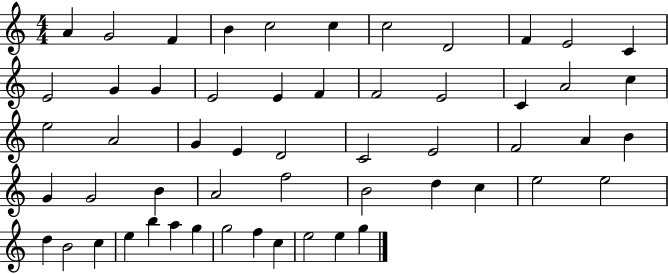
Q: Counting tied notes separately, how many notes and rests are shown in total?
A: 55